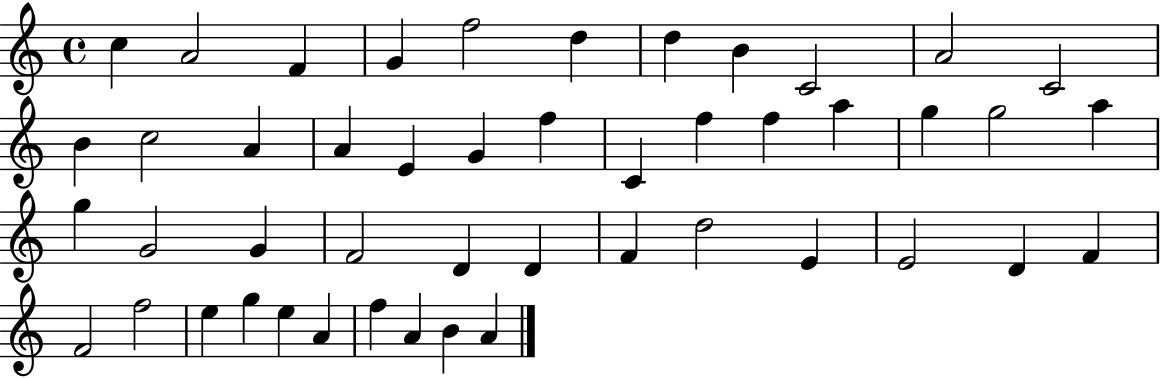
{
  \clef treble
  \time 4/4
  \defaultTimeSignature
  \key c \major
  c''4 a'2 f'4 | g'4 f''2 d''4 | d''4 b'4 c'2 | a'2 c'2 | \break b'4 c''2 a'4 | a'4 e'4 g'4 f''4 | c'4 f''4 f''4 a''4 | g''4 g''2 a''4 | \break g''4 g'2 g'4 | f'2 d'4 d'4 | f'4 d''2 e'4 | e'2 d'4 f'4 | \break f'2 f''2 | e''4 g''4 e''4 a'4 | f''4 a'4 b'4 a'4 | \bar "|."
}